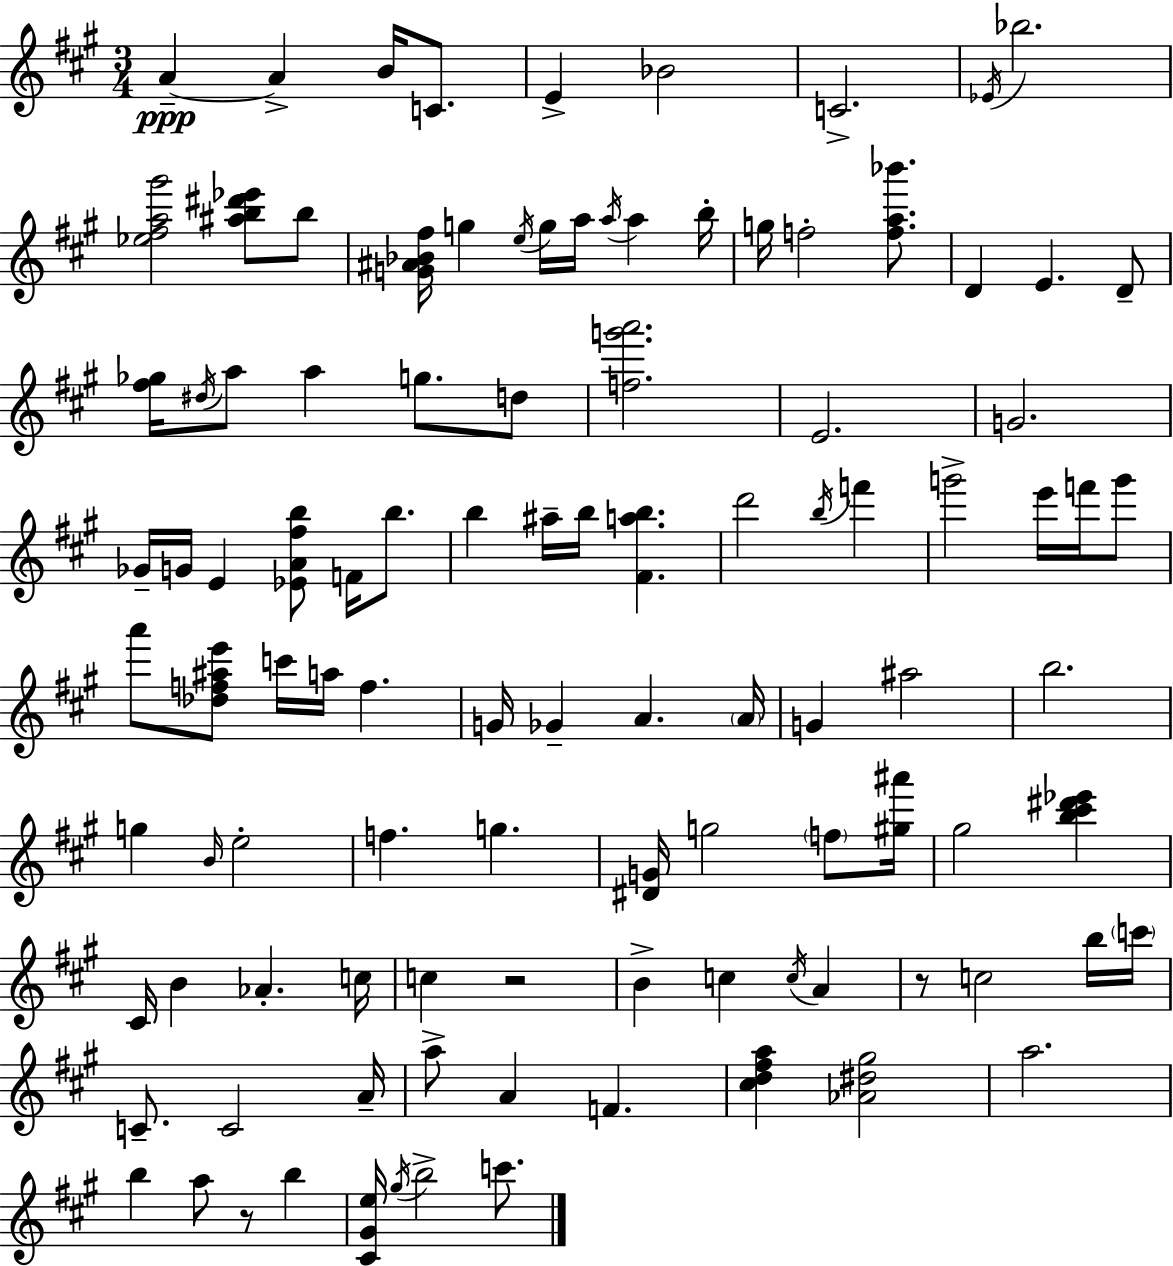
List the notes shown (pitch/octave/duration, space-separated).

A4/q A4/q B4/s C4/e. E4/q Bb4/h C4/h. {Eb4/s} Bb5/h. [Eb5,F#5,A5,G#6]/h [A#5,B5,D#6,Eb6]/e B5/e [G4,A#4,Bb4,F#5]/s G5/q {E5/s} G5/s A5/s {A5/s} A5/q B5/s G5/s F5/h [F5,A5,Bb6]/e. D4/q E4/q. D4/e [F#5,Gb5]/s {D#5/s} A5/e A5/q G5/e. D5/e [F5,G6,A6]/h. E4/h. G4/h. Gb4/s G4/s E4/q [Eb4,A4,F#5,B5]/e F4/s B5/e. B5/q A#5/s B5/s [F#4,A5,B5]/q. D6/h {B5/s} F6/q G6/h E6/s F6/s G6/e A6/e [Db5,F5,A#5,E6]/e C6/s A5/s F5/q. G4/s Gb4/q A4/q. A4/s G4/q A#5/h B5/h. G5/q {B4/s} E5/h F5/q. G5/q. [D#4,G4]/s G5/h F5/e [G#5,A#6]/s G#5/h [B5,C#6,D#6,Eb6]/q C#4/s B4/q Ab4/q. C5/s C5/q R/h B4/q C5/q {C5/s} A4/q R/e C5/h B5/s C6/s C4/e. C4/h A4/s A5/e A4/q F4/q. [C#5,D5,F#5,A5]/q [Ab4,D#5,G#5]/h A5/h. B5/q A5/e R/e B5/q [C#4,G#4,E5]/s {G#5/s} B5/h C6/e.